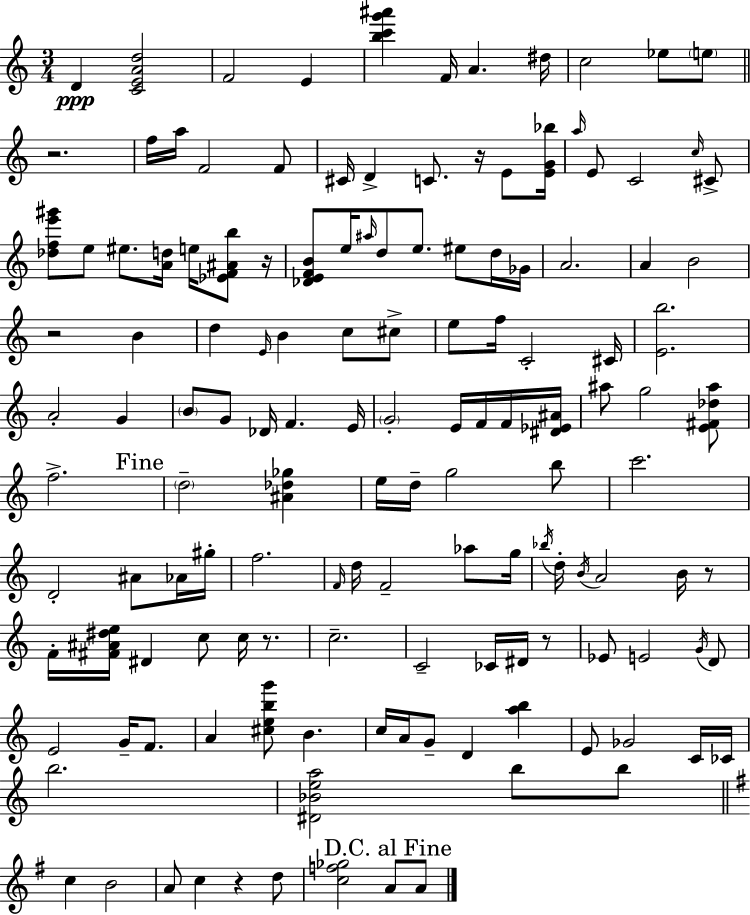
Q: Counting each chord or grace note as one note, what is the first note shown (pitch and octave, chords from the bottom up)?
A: D4